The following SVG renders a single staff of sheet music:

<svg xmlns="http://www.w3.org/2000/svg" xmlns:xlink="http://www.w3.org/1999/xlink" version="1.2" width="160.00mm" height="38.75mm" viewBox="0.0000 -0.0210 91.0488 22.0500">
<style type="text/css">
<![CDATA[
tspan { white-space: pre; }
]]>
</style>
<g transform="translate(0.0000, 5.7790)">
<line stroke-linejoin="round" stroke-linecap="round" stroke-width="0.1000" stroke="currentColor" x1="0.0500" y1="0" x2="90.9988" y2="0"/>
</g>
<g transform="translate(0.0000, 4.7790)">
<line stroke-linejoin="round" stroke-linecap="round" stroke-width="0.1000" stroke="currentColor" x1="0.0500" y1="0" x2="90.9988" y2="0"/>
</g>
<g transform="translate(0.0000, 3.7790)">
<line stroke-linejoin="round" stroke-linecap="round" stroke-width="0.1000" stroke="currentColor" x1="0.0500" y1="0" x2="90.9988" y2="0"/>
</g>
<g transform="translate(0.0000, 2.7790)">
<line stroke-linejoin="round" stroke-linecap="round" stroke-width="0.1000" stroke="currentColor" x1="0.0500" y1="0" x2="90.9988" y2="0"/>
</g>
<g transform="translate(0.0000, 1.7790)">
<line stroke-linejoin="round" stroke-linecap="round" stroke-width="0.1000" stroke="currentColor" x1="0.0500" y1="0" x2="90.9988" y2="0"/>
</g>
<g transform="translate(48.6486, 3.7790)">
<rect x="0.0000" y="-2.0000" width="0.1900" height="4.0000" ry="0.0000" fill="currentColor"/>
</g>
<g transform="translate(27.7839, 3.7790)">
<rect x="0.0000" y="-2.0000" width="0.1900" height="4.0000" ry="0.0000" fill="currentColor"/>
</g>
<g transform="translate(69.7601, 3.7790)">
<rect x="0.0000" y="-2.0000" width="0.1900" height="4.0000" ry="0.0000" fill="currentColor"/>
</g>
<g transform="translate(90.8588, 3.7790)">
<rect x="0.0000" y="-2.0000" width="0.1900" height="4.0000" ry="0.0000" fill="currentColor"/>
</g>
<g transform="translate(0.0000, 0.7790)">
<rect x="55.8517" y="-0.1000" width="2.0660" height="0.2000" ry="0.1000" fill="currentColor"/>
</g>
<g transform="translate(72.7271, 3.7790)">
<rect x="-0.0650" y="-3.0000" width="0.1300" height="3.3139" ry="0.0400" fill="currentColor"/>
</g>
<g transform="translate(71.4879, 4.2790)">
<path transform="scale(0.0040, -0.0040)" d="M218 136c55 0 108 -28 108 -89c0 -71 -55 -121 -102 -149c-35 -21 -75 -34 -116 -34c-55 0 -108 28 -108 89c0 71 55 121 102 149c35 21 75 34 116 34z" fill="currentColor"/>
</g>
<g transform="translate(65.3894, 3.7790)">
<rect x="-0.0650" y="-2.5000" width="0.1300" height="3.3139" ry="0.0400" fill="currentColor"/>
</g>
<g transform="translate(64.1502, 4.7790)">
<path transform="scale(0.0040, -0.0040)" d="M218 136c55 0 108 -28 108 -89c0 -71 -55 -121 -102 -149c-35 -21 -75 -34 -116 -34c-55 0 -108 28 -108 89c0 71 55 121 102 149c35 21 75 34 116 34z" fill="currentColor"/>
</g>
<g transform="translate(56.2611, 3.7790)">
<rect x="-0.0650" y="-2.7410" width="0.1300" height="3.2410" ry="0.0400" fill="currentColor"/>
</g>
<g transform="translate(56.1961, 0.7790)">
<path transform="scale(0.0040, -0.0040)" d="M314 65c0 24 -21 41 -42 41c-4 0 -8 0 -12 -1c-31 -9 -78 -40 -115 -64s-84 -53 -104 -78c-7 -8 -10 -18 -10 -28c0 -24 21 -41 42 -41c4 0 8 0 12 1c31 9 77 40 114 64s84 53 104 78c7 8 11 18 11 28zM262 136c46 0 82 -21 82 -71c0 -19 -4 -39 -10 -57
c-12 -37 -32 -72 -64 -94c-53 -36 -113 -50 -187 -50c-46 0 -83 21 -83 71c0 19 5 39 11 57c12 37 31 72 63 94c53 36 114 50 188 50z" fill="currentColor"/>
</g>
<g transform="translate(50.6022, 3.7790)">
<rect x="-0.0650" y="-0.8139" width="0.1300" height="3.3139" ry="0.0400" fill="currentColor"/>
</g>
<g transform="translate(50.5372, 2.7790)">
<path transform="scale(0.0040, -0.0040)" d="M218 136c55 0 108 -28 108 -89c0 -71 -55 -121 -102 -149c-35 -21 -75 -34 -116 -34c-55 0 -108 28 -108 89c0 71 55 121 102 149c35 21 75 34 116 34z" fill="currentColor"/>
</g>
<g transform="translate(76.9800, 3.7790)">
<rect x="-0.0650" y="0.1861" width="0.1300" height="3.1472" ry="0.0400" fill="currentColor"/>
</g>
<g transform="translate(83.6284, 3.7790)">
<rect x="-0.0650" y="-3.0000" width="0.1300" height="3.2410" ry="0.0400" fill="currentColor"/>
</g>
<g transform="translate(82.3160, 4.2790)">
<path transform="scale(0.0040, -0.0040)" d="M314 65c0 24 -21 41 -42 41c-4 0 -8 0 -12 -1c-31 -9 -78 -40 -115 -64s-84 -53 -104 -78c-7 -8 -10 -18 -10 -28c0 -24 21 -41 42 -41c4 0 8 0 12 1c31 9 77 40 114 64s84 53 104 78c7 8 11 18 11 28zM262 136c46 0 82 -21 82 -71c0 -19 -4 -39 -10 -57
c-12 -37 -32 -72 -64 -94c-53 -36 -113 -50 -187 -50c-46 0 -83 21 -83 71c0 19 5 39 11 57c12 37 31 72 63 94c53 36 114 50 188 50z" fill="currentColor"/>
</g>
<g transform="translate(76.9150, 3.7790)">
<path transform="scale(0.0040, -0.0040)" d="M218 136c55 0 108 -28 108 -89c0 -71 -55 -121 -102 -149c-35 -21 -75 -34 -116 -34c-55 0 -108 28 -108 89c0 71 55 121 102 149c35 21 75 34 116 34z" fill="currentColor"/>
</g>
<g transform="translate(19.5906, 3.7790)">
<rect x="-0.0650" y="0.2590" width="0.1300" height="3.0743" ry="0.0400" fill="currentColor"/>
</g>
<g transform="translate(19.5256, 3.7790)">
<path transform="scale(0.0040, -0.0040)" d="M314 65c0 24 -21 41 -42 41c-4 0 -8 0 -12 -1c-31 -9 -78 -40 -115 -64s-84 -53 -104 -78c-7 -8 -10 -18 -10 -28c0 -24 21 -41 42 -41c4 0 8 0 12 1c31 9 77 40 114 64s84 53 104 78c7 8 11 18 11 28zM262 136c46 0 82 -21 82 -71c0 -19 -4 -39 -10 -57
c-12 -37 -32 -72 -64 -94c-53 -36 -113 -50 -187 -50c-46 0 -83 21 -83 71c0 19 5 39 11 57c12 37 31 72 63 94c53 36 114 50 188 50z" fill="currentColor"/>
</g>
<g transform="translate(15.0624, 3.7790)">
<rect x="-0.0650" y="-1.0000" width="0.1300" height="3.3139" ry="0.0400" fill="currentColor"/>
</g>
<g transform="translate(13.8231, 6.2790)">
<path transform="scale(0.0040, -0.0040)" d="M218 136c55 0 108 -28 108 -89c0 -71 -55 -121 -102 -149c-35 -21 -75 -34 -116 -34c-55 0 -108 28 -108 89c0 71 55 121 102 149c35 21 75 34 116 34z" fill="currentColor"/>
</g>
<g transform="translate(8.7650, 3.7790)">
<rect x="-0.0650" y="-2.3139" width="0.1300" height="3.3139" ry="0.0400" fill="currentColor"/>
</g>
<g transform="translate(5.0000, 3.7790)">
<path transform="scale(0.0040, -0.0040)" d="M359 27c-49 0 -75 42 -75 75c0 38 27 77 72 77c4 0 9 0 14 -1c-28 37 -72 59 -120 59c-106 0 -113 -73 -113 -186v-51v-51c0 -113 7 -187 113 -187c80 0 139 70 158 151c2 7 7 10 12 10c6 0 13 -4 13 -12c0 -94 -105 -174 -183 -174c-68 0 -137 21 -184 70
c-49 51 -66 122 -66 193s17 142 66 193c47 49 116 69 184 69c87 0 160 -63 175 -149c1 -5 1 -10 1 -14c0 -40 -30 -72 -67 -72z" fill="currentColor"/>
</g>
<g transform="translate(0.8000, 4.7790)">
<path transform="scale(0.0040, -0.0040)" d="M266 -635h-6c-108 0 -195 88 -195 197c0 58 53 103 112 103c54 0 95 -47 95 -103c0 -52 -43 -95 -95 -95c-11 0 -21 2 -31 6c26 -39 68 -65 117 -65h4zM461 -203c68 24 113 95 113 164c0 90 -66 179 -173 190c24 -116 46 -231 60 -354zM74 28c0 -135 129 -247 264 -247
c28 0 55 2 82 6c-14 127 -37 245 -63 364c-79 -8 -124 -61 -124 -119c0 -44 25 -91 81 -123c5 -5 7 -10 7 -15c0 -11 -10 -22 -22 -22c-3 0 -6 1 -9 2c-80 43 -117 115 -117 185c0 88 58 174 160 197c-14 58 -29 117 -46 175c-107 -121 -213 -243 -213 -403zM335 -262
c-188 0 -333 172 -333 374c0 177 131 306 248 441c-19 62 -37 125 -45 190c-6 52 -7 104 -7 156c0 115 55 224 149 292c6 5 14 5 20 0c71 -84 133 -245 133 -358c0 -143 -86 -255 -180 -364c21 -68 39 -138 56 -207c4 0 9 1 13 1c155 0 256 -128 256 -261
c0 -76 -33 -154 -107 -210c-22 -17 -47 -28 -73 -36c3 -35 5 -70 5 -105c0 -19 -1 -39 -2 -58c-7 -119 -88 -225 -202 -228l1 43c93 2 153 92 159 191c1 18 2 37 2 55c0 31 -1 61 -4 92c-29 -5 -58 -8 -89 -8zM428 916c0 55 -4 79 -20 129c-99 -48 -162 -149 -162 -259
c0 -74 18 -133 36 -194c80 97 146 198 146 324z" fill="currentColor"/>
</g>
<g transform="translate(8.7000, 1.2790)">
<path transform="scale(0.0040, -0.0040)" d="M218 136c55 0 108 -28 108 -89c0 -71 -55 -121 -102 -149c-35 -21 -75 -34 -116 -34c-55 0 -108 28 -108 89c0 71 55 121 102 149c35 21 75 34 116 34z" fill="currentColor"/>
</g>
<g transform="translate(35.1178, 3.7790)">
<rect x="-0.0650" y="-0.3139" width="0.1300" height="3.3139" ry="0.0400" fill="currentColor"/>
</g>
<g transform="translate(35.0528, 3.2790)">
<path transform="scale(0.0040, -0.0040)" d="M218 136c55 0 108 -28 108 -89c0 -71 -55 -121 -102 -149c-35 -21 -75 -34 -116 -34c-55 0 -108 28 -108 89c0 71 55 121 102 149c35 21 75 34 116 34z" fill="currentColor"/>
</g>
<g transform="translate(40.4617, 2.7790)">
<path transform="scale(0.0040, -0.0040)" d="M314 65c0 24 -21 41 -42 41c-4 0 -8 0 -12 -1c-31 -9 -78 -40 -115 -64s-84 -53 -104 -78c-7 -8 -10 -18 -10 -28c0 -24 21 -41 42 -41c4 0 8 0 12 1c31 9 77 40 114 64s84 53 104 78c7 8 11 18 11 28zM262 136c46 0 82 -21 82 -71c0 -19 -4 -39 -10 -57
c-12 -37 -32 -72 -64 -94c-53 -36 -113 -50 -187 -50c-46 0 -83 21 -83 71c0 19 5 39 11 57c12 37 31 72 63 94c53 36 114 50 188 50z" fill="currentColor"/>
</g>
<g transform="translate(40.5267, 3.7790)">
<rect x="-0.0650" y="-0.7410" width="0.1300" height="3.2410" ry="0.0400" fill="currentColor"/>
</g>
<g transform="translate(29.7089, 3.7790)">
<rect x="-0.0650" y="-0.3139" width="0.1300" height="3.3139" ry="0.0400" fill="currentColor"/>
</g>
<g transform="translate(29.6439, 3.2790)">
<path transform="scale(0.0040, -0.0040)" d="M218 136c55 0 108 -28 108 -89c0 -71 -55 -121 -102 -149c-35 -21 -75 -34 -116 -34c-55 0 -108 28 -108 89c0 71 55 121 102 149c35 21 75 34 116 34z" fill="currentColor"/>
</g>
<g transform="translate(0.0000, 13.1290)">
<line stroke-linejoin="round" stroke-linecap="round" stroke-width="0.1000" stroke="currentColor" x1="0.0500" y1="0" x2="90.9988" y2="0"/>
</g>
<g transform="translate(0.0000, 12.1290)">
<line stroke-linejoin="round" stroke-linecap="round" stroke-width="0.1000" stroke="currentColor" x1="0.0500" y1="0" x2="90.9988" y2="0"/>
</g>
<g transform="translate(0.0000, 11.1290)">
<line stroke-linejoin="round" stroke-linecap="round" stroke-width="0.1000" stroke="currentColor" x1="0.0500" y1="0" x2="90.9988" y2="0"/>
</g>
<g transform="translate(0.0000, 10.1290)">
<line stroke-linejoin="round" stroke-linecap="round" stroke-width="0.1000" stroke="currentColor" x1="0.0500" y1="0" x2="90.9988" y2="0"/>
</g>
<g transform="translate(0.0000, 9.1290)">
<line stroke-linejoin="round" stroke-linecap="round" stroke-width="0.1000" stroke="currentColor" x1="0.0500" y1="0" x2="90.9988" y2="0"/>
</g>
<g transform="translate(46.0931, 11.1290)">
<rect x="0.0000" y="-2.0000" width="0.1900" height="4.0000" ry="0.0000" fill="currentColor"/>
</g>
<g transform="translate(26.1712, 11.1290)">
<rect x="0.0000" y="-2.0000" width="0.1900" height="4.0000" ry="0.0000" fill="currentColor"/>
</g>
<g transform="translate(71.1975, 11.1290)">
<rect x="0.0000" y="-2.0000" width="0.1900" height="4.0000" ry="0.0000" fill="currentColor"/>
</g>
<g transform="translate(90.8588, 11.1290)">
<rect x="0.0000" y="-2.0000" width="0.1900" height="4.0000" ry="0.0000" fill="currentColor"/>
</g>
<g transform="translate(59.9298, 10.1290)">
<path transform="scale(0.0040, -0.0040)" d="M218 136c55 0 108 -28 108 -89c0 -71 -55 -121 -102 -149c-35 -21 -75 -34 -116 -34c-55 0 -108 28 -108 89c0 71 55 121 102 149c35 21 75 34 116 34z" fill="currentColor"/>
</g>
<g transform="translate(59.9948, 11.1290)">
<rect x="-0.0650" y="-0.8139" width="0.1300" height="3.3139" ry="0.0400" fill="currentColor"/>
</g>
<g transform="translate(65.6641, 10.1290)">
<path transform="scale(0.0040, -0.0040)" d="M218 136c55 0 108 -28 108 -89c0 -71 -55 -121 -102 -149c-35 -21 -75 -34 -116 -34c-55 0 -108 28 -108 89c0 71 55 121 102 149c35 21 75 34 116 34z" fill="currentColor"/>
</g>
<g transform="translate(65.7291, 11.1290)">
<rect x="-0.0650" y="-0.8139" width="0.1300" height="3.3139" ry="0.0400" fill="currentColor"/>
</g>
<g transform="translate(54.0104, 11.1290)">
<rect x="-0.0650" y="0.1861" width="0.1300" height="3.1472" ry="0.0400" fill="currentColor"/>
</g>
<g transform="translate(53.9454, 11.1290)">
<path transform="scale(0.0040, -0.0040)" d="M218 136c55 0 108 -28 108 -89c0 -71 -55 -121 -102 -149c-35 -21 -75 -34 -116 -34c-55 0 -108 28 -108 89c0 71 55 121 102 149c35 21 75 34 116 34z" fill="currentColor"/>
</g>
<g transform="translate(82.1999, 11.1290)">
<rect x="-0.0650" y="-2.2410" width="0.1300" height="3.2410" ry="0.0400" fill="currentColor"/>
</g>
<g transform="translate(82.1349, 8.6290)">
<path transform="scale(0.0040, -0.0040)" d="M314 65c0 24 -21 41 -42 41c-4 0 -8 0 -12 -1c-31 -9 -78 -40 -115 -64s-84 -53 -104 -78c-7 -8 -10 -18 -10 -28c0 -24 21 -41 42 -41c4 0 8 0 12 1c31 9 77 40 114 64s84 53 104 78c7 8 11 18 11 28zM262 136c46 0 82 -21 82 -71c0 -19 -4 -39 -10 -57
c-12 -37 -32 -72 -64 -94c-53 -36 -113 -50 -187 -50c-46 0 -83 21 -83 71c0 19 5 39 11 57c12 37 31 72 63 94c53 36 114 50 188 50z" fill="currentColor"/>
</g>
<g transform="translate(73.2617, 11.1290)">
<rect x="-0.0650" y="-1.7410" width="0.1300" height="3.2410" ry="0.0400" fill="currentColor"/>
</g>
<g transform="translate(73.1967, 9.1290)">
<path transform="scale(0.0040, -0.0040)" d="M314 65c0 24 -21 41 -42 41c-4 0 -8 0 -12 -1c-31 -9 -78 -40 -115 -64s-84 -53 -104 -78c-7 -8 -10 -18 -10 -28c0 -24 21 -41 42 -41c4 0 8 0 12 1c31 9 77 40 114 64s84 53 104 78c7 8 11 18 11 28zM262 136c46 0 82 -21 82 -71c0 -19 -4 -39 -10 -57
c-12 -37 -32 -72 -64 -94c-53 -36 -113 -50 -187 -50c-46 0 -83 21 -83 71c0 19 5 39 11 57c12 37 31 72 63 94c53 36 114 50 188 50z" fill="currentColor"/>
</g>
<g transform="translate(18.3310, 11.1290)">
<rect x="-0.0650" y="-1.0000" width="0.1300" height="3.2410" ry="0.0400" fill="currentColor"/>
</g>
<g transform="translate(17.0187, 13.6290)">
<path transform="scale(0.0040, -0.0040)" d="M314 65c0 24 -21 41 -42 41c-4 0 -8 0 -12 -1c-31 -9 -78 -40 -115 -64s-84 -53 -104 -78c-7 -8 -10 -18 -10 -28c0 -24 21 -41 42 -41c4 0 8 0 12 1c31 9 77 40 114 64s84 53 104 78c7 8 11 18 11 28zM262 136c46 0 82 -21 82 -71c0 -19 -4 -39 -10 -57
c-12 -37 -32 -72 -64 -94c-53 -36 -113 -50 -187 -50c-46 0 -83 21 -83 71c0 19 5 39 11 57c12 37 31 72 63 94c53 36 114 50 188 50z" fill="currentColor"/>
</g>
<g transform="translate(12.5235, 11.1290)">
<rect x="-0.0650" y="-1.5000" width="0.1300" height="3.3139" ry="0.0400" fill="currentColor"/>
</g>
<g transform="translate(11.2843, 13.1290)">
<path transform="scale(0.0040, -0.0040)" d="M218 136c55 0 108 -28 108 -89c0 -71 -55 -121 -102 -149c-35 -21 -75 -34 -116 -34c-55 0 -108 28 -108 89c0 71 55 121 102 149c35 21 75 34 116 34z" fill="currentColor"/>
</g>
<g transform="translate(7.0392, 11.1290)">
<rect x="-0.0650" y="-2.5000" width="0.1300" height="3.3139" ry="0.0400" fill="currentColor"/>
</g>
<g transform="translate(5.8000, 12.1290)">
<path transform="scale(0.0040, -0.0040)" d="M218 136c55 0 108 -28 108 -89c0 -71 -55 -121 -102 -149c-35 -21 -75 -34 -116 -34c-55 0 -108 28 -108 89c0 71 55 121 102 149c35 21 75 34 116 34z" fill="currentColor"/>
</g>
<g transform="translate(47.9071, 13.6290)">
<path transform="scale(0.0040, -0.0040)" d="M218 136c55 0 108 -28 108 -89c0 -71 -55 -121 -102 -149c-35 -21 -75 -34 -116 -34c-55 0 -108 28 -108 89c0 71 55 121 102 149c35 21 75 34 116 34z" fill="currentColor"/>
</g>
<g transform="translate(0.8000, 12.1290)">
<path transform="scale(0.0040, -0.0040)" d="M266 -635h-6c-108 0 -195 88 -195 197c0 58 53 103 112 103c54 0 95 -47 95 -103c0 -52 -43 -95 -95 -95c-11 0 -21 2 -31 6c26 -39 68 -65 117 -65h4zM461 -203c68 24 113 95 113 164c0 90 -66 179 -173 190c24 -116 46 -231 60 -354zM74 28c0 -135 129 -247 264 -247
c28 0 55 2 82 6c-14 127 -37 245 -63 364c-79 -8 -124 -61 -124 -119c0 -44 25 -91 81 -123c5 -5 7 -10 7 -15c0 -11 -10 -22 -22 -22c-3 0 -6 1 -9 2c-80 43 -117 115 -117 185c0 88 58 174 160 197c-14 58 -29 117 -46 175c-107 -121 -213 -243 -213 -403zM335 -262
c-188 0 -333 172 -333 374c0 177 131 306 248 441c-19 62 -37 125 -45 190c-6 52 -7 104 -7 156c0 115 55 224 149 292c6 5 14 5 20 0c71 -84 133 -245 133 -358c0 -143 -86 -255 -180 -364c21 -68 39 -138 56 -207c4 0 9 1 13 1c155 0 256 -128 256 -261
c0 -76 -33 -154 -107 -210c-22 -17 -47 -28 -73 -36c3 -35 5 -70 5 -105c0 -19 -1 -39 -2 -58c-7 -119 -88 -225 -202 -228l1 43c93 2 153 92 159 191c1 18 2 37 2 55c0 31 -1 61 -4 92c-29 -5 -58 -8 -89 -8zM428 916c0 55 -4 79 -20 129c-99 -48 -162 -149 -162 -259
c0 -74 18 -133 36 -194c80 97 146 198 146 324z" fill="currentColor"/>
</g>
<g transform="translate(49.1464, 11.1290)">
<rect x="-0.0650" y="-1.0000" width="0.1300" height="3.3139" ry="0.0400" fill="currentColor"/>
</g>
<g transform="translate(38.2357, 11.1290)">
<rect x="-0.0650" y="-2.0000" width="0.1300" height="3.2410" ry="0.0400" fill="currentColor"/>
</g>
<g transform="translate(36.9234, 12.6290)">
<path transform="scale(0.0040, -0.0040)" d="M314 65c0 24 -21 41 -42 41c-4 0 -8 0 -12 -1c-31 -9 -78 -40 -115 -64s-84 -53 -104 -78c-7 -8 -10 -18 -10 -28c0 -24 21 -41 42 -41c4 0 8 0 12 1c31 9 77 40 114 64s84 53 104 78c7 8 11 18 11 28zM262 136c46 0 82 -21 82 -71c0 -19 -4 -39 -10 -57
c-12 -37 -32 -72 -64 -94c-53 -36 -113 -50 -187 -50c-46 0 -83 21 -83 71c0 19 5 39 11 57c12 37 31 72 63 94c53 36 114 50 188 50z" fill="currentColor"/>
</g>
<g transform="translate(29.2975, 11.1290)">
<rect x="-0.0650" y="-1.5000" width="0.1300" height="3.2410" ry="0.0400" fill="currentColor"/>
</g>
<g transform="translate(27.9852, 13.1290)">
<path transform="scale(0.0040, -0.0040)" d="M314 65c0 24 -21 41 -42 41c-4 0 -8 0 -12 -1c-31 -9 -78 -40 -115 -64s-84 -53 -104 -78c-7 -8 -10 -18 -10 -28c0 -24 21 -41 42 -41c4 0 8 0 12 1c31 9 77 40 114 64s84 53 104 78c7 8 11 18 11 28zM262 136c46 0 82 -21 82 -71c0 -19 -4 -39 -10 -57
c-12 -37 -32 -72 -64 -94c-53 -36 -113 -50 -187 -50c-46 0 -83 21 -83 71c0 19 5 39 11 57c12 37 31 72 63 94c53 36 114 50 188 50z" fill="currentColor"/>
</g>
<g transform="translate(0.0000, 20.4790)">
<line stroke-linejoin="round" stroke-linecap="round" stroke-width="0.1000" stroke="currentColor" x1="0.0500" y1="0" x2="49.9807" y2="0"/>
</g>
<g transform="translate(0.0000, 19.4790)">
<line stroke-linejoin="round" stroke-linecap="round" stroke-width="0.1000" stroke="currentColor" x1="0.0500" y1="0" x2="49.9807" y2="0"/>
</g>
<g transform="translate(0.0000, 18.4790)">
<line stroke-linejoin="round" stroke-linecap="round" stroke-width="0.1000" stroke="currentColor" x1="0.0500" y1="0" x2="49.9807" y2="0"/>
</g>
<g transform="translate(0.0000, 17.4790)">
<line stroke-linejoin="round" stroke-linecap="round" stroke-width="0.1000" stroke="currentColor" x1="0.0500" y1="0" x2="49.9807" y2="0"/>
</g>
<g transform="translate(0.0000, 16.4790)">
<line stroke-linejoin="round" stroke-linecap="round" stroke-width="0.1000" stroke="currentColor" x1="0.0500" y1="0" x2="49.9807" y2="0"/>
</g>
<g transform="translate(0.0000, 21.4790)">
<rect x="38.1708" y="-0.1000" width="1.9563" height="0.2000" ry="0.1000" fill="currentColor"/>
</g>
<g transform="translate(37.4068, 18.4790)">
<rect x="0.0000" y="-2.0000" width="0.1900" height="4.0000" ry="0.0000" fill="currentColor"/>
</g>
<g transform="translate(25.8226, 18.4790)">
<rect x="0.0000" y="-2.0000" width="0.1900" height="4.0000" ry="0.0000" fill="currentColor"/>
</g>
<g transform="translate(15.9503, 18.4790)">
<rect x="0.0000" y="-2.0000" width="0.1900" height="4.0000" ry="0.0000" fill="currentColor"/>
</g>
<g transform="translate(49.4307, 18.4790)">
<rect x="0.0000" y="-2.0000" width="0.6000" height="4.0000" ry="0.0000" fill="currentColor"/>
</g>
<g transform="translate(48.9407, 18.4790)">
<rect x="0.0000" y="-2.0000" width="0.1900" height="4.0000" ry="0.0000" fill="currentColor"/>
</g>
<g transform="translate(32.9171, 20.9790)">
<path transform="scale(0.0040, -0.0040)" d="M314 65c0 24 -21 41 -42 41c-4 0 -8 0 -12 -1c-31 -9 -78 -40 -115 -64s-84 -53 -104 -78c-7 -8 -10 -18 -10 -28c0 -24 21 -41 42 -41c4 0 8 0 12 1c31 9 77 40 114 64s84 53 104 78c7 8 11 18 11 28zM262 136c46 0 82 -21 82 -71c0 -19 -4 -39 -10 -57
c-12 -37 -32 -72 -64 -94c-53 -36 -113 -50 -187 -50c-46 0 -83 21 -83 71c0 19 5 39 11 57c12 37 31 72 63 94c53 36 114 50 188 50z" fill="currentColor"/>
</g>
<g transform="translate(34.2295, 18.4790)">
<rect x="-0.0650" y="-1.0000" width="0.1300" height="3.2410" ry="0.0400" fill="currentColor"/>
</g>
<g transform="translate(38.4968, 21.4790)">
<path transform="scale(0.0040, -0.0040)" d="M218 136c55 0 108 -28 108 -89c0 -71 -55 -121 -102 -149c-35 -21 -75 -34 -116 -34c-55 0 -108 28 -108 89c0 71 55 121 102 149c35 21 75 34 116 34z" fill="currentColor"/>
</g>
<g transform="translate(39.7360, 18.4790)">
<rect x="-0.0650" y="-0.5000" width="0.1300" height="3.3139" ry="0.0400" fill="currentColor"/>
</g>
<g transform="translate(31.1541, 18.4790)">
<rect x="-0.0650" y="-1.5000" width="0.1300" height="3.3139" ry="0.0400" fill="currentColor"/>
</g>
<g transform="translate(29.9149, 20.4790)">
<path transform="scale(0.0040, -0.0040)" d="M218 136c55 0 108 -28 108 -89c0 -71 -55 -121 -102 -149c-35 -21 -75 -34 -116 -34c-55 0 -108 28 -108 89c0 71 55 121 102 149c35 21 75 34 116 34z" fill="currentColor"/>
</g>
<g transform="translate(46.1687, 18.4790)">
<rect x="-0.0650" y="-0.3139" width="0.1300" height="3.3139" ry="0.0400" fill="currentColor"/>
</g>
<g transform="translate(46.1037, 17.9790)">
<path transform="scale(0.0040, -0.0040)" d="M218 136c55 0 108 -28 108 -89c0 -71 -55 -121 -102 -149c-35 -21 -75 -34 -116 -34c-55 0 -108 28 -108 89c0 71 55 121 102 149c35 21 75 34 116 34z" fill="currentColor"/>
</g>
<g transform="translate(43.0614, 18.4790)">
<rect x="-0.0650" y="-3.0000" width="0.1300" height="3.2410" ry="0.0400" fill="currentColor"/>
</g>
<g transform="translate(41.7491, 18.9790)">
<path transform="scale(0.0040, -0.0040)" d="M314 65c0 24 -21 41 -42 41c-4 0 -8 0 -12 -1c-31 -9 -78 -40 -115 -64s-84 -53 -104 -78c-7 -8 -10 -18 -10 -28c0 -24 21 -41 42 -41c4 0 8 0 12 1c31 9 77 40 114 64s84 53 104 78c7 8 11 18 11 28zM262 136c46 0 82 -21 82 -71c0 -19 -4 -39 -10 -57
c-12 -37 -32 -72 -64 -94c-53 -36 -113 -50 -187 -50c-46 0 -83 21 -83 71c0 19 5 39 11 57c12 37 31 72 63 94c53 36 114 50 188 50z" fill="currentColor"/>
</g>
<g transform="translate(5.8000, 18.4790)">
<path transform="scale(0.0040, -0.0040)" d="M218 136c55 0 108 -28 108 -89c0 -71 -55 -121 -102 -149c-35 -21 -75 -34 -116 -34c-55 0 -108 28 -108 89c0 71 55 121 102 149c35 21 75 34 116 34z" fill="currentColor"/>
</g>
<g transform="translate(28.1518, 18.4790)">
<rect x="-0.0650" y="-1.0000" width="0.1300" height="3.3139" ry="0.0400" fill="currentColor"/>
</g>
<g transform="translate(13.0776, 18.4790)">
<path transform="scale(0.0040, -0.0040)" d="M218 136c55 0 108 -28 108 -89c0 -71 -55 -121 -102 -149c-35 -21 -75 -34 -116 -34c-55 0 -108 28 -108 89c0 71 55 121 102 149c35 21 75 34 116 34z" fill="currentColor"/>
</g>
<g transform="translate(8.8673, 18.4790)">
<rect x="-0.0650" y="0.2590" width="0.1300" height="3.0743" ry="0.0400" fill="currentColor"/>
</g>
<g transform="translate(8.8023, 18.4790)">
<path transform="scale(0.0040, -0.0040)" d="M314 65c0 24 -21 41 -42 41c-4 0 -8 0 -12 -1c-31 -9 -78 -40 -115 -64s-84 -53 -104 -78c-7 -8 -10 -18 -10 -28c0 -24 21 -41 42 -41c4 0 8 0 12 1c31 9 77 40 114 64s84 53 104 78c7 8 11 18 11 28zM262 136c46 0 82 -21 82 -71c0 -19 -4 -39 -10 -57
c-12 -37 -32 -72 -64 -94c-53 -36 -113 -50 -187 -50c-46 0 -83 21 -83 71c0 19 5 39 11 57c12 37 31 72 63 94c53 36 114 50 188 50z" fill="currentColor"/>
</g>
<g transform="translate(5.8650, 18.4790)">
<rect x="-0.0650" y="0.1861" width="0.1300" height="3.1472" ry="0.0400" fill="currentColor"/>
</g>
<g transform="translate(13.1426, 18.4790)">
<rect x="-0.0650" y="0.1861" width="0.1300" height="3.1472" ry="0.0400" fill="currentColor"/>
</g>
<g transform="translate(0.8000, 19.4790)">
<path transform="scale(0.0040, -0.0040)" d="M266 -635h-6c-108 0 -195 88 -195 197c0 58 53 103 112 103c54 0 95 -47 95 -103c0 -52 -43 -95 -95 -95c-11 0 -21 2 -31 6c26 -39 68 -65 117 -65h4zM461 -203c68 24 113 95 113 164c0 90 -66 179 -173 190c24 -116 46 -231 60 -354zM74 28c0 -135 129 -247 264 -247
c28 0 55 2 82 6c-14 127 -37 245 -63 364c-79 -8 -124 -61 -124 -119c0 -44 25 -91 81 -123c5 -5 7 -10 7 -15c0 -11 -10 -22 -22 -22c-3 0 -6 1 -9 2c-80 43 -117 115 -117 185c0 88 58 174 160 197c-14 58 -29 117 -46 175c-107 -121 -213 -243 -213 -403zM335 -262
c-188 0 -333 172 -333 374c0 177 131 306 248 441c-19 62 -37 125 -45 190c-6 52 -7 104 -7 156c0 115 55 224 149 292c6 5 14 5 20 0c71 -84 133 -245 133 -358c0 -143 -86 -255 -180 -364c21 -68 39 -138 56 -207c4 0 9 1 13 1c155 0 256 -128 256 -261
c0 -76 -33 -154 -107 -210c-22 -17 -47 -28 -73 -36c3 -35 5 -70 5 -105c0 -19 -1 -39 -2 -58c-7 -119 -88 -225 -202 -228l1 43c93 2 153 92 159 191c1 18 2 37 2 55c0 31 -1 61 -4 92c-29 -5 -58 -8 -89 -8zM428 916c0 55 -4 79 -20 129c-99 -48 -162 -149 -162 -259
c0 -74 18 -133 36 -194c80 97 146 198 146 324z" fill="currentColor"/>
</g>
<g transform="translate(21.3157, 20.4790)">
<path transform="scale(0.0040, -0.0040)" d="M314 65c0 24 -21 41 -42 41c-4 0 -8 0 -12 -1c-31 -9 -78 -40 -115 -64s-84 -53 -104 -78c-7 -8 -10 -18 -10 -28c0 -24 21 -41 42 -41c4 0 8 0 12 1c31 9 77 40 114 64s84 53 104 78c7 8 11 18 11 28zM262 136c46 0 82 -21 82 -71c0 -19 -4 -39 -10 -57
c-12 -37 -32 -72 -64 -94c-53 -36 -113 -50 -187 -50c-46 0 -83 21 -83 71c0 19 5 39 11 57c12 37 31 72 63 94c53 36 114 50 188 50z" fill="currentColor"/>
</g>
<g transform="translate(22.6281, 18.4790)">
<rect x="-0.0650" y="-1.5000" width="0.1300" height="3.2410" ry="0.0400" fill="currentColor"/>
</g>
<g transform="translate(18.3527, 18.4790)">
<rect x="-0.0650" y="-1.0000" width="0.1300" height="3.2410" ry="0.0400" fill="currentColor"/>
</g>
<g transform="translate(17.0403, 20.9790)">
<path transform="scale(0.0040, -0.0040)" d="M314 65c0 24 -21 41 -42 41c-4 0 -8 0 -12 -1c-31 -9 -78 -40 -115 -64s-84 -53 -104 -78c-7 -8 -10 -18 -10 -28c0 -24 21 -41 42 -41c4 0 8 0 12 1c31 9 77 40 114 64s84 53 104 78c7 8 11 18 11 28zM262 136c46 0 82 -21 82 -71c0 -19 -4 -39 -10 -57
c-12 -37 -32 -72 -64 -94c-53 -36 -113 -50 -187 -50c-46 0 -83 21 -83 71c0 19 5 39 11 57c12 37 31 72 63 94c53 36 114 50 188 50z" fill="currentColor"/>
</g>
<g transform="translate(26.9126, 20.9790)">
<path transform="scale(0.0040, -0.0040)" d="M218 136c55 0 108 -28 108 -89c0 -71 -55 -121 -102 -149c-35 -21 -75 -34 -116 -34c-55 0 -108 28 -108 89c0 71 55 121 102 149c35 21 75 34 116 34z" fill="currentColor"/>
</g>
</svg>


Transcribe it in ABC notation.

X:1
T:
M:C
L:1/8
K:C
g2 D2 B4 | c2 c2 d4 | d2 a4 G2 | A2 B2 A4 |
G2 E2 D4 | E4 F4 | D2 B2 d2 d2 | f4 g4 |
B2 B4 B2 | D4 E4 | D2 E2 D4 | C2 A4 c2 |]